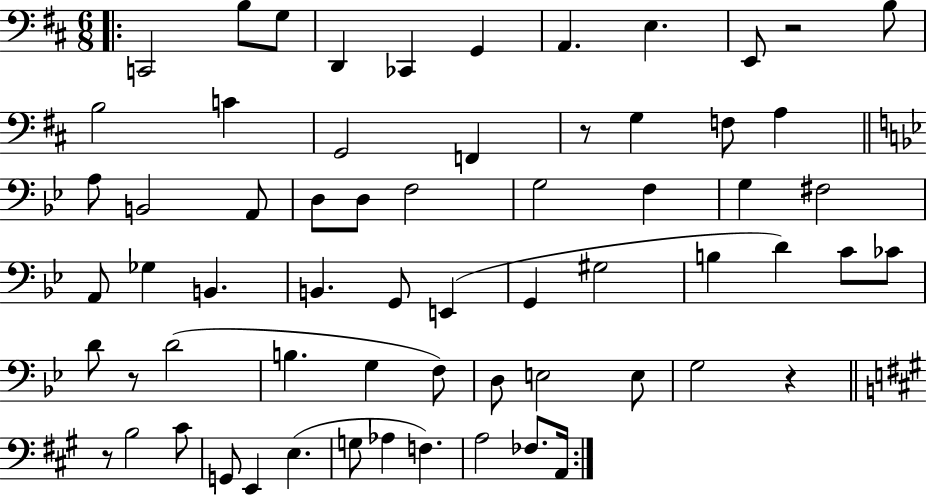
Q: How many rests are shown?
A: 5